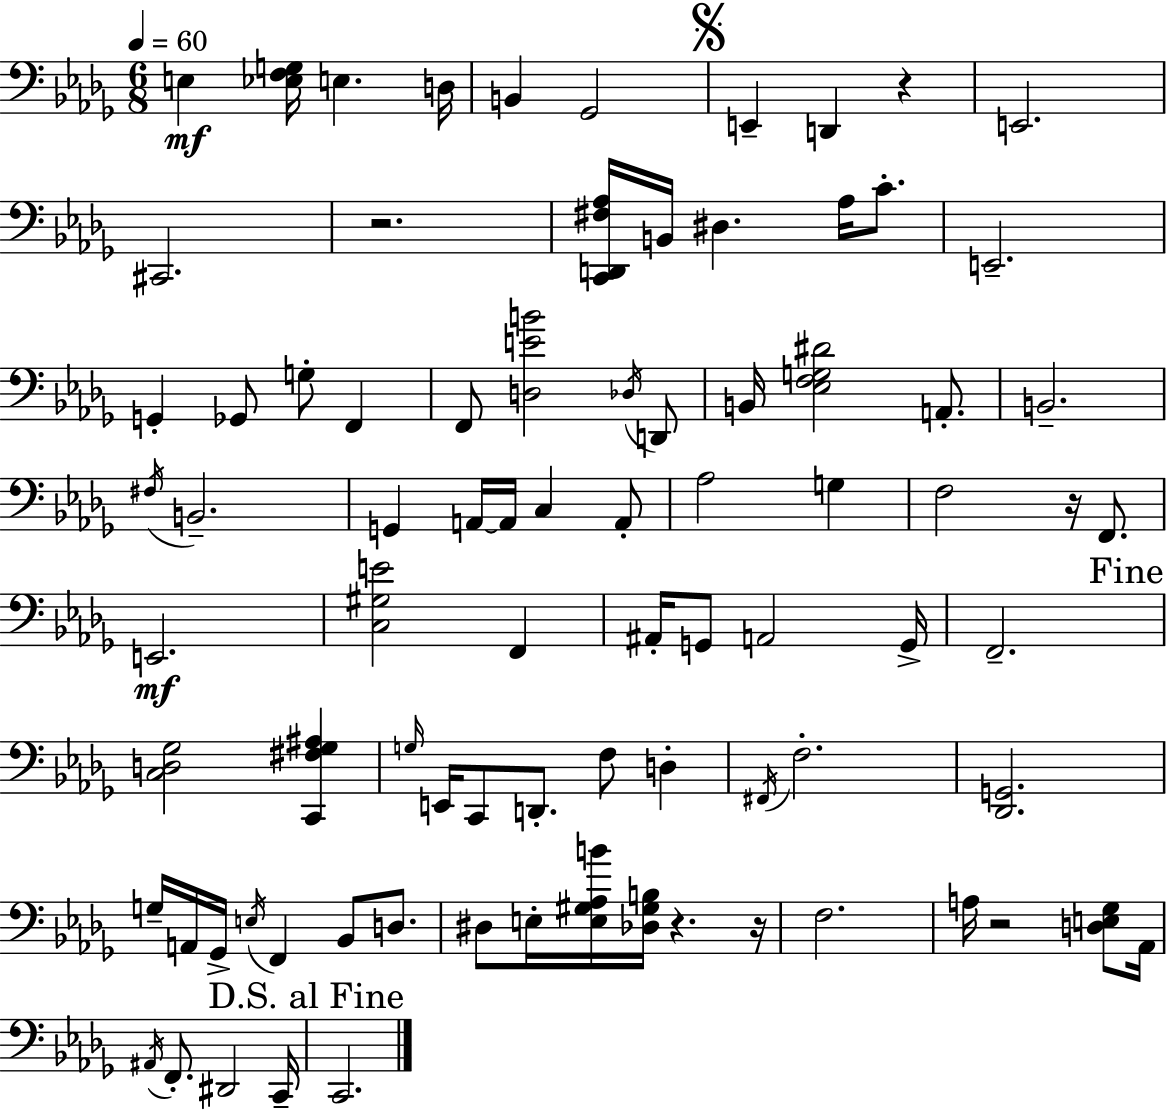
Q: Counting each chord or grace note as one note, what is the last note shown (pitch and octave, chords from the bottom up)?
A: C2